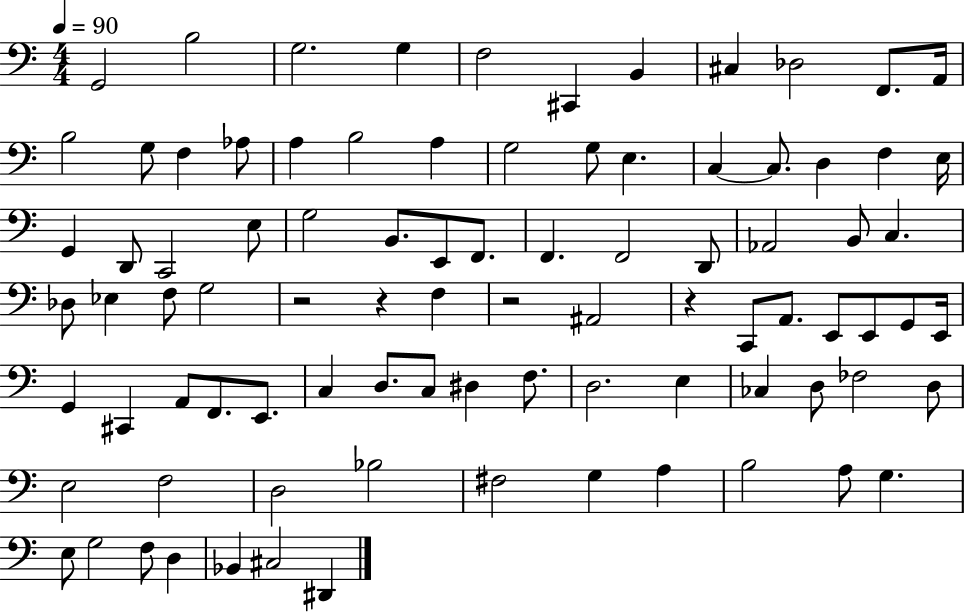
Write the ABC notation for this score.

X:1
T:
M:4/4
L:1/8
Q:1/4=90
K:C clef=bass
G,,4 B,4 | G,6 G,2 | F,4 ^C,,2 B,,2 | ^C,2 _D,4 F,,3/2 A,,/2 |
B,4 G, F,2 _A, | A,2 B,4 A,2 | G,4 G, E,3 | C,2- C,3/2 D,2 F,2 E,/2 |
G,,2 D,, C,,4 E, | G,4 B,,3/2 E,, F,,3/2 | F,,3 F,,4 D,, | _A,,4 B,, C,3 |
_D, _E,2 F, G,4 | z4 z2 F,2 | z4 ^A,,4 | z2 C,, A,,3/2 E,, E,, G,, E,,/2 |
G,,2 ^C,,2 A,, F,,3/2 E,,3/2 | C,2 D,3/2 C, ^D,2 F,3/2 | D,6 E,2 | _C,2 D, _F,4 D, |
E,4 F,4 | D,4 _B,4 | ^F,4 G,2 A,2 | B,4 A, G,3 |
E, G,4 F, D,2 | _B,,2 ^C,4 ^D,,2 |]